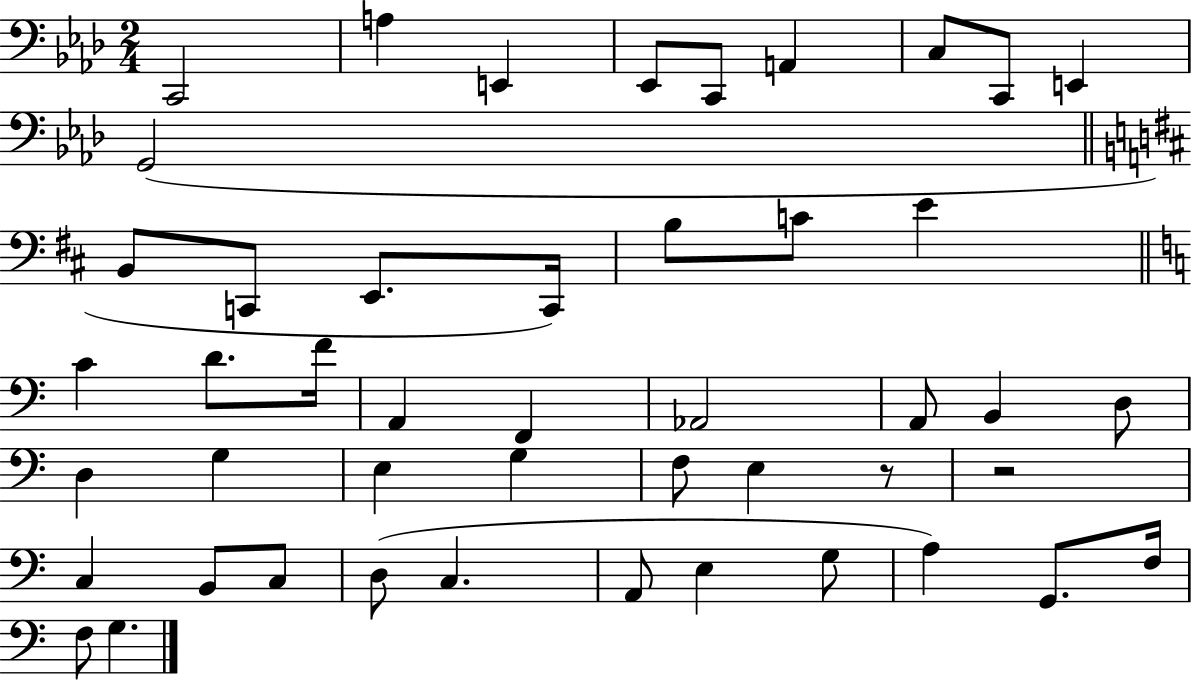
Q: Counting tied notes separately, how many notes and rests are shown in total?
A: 47